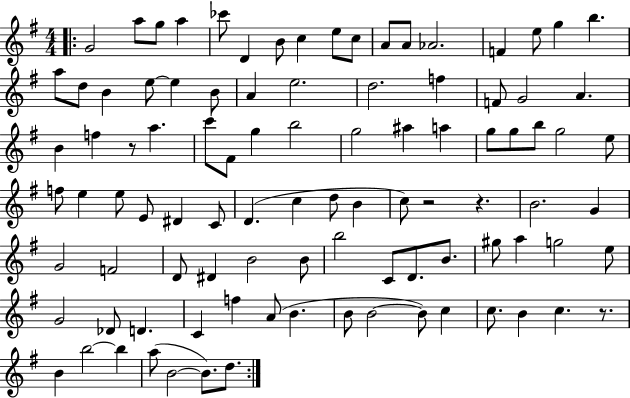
X:1
T:
M:4/4
L:1/8
K:G
|: G4 a g a2 | _c' D2 B =c2 e =c | A A _A6 | =F2 e g2 b3 |
a d B2 e- e2 B | A2 e6 | d6 =f2 | =F G4 A3 |
B2 =f2 z a3 | c' F g2 b4 | g4 ^a2 =a2 | g g b g4 e |
=f e2 e E ^D2 C | (D3 c2 d B2 | c) z4 z3 | B6 G2 |
G4 =F4 | D ^D2 B4 B | b4 C D3/2 B3/2 | ^g a2 =g4 e |
G4 _D =D3 | C2 =f2 (A B3 | B B4- B) c2 | c3/2 B2 c3 z3/2 |
B2 b4- b2 | (a B4- B3/2) d3/2 :|